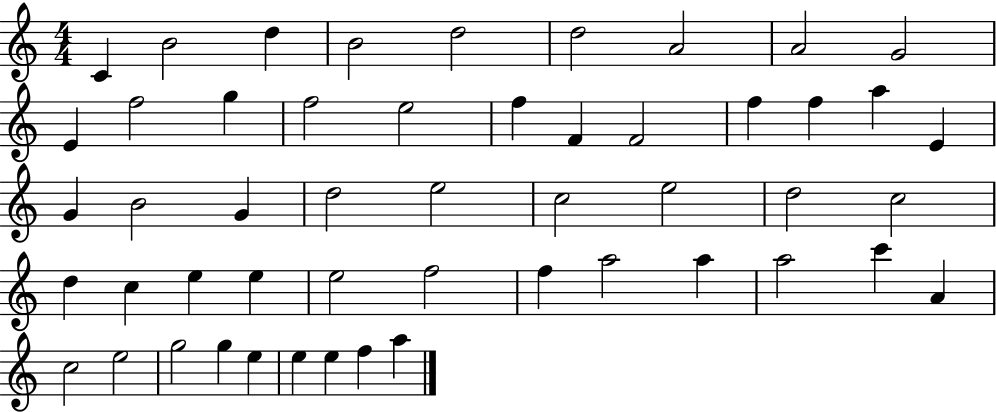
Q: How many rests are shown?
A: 0